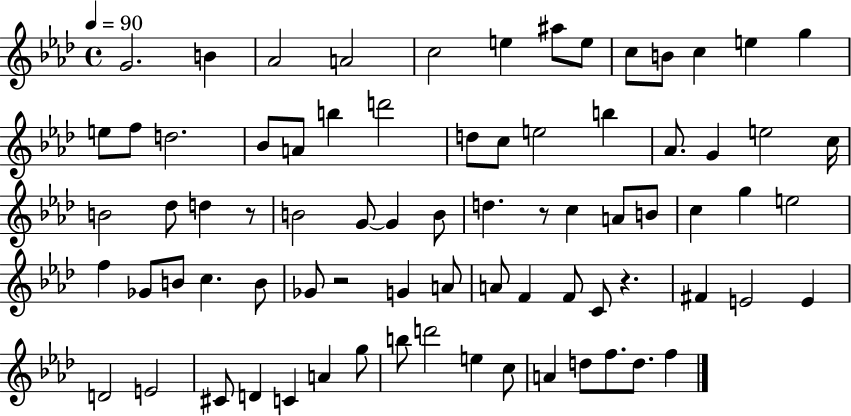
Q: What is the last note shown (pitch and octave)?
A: F5